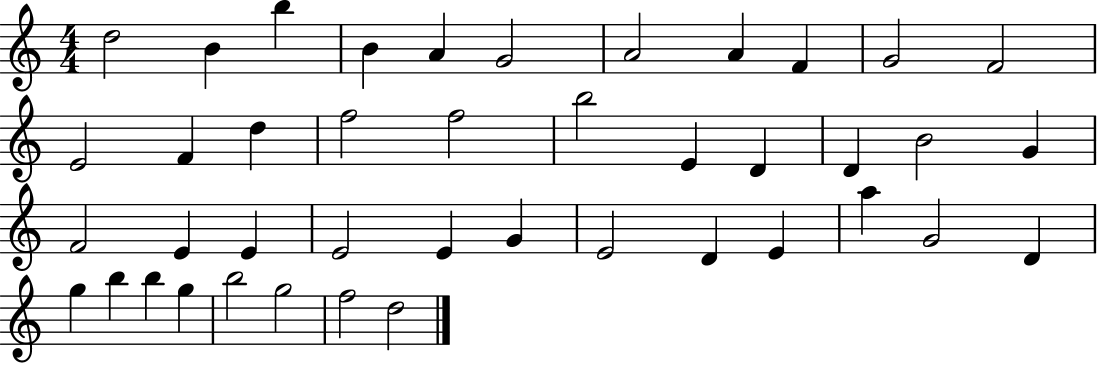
D5/h B4/q B5/q B4/q A4/q G4/h A4/h A4/q F4/q G4/h F4/h E4/h F4/q D5/q F5/h F5/h B5/h E4/q D4/q D4/q B4/h G4/q F4/h E4/q E4/q E4/h E4/q G4/q E4/h D4/q E4/q A5/q G4/h D4/q G5/q B5/q B5/q G5/q B5/h G5/h F5/h D5/h